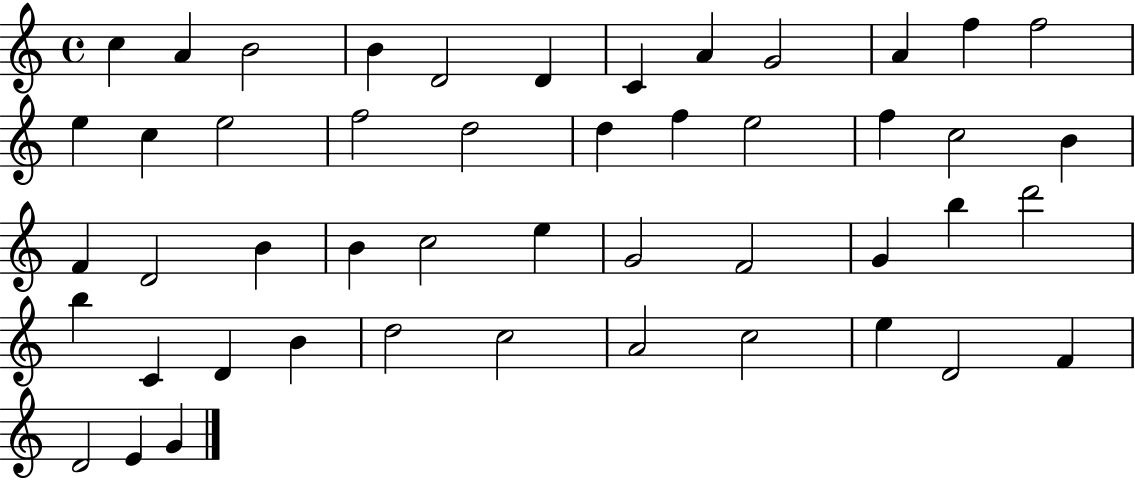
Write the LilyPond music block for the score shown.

{
  \clef treble
  \time 4/4
  \defaultTimeSignature
  \key c \major
  c''4 a'4 b'2 | b'4 d'2 d'4 | c'4 a'4 g'2 | a'4 f''4 f''2 | \break e''4 c''4 e''2 | f''2 d''2 | d''4 f''4 e''2 | f''4 c''2 b'4 | \break f'4 d'2 b'4 | b'4 c''2 e''4 | g'2 f'2 | g'4 b''4 d'''2 | \break b''4 c'4 d'4 b'4 | d''2 c''2 | a'2 c''2 | e''4 d'2 f'4 | \break d'2 e'4 g'4 | \bar "|."
}